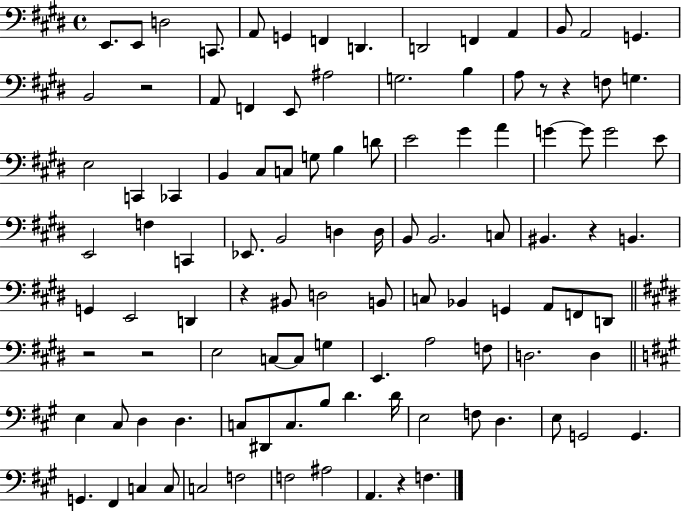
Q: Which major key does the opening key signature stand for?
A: E major